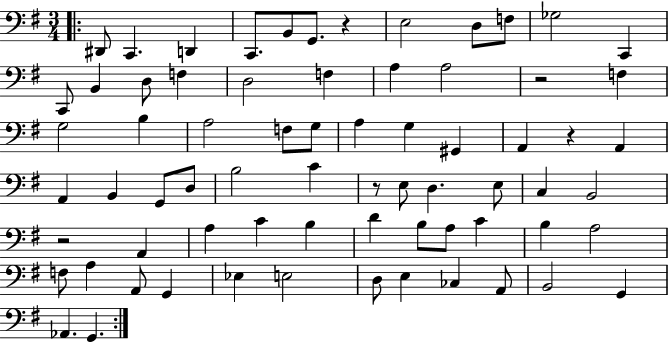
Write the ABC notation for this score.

X:1
T:
M:3/4
L:1/8
K:G clef=bass
|: ^D,, C,,3 =D,,2 | C,,3/2 B,, G,,3/2 z2 | E,4 D, =F, | _G,4 C,,2 |
C,, B,,2 D, =F,2 | D,4 =F,2 | A,2 A,4 | z4 =F,2 |
G,4 B,2 | A,4 =F, G, | A,2 G,2 ^G,,2 | A,,2 z2 A,,2 |
A,,2 B,,2 G,, D, | B,4 C2 | z E, D,3 E, | C,2 B,,4 |
z4 A,,2 | A,2 C2 B,2 | D2 B, A, C2 | B,2 A,4 |
=F, A,2 A,, G,,2 | _E,2 =E,4 | D, E,2 _C,2 A,, | B,,4 G,,2 |
_A,,3 G,,3 :|